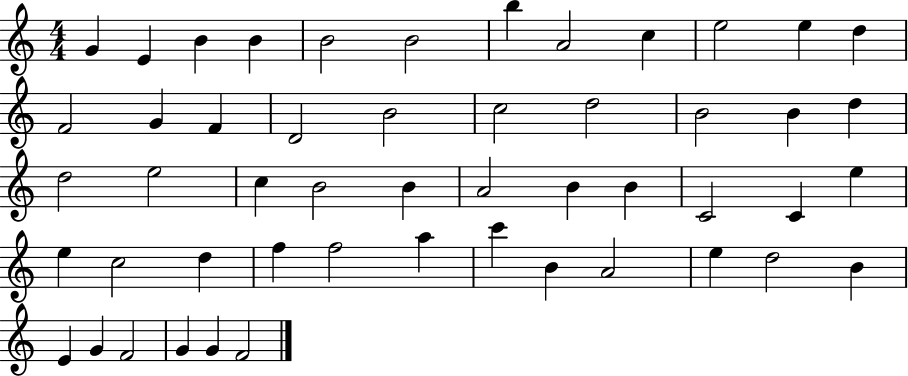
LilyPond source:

{
  \clef treble
  \numericTimeSignature
  \time 4/4
  \key c \major
  g'4 e'4 b'4 b'4 | b'2 b'2 | b''4 a'2 c''4 | e''2 e''4 d''4 | \break f'2 g'4 f'4 | d'2 b'2 | c''2 d''2 | b'2 b'4 d''4 | \break d''2 e''2 | c''4 b'2 b'4 | a'2 b'4 b'4 | c'2 c'4 e''4 | \break e''4 c''2 d''4 | f''4 f''2 a''4 | c'''4 b'4 a'2 | e''4 d''2 b'4 | \break e'4 g'4 f'2 | g'4 g'4 f'2 | \bar "|."
}